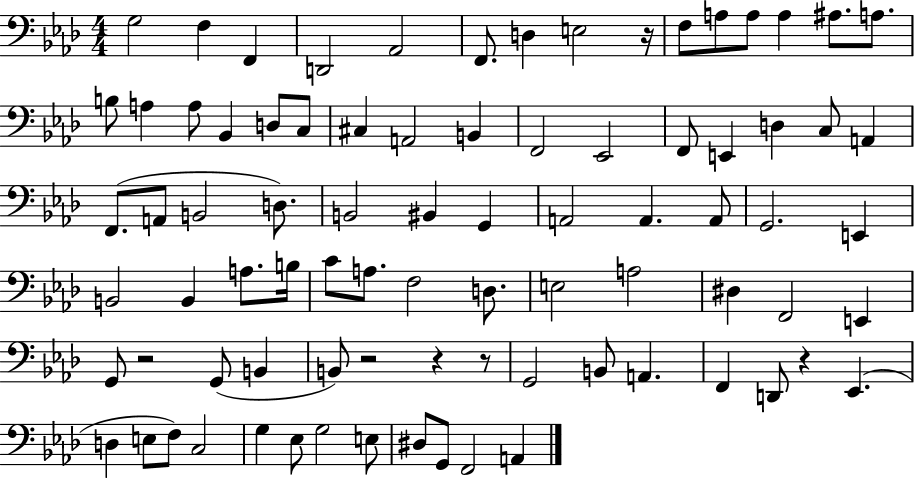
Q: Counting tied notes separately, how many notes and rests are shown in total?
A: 83